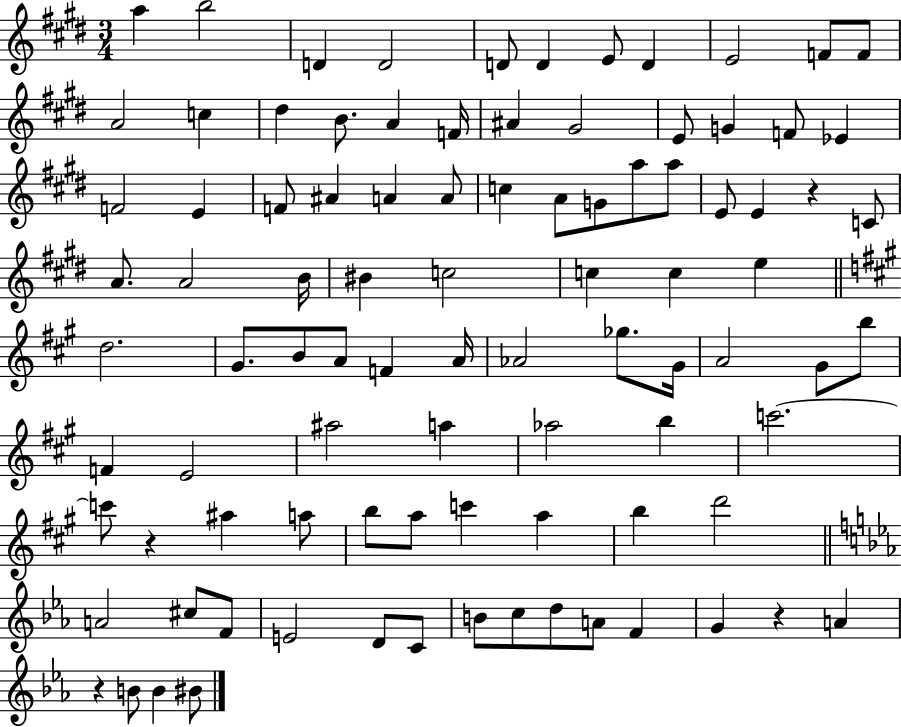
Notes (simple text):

A5/q B5/h D4/q D4/h D4/e D4/q E4/e D4/q E4/h F4/e F4/e A4/h C5/q D#5/q B4/e. A4/q F4/s A#4/q G#4/h E4/e G4/q F4/e Eb4/q F4/h E4/q F4/e A#4/q A4/q A4/e C5/q A4/e G4/e A5/e A5/e E4/e E4/q R/q C4/e A4/e. A4/h B4/s B#4/q C5/h C5/q C5/q E5/q D5/h. G#4/e. B4/e A4/e F4/q A4/s Ab4/h Gb5/e. G#4/s A4/h G#4/e B5/e F4/q E4/h A#5/h A5/q Ab5/h B5/q C6/h. C6/e R/q A#5/q A5/e B5/e A5/e C6/q A5/q B5/q D6/h A4/h C#5/e F4/e E4/h D4/e C4/e B4/e C5/e D5/e A4/e F4/q G4/q R/q A4/q R/q B4/e B4/q B#4/e